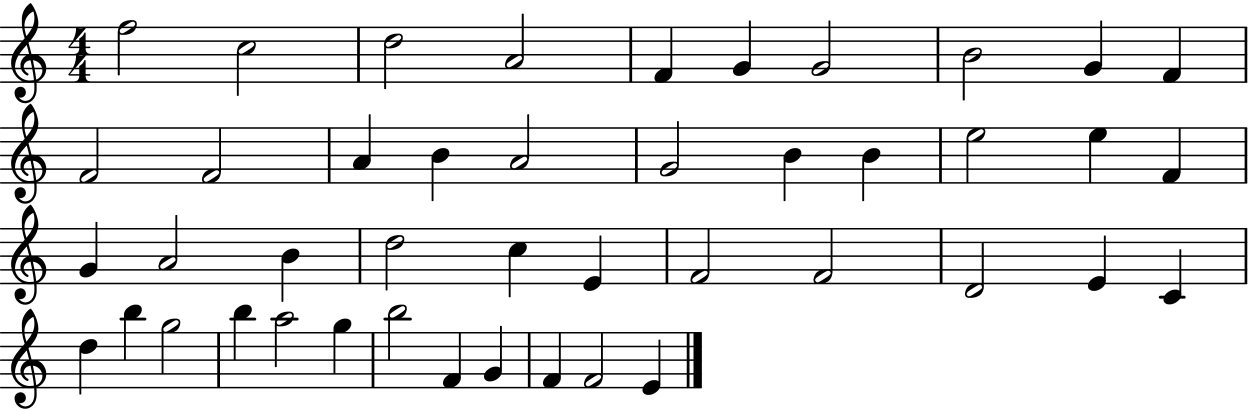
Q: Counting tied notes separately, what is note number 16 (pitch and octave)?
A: G4